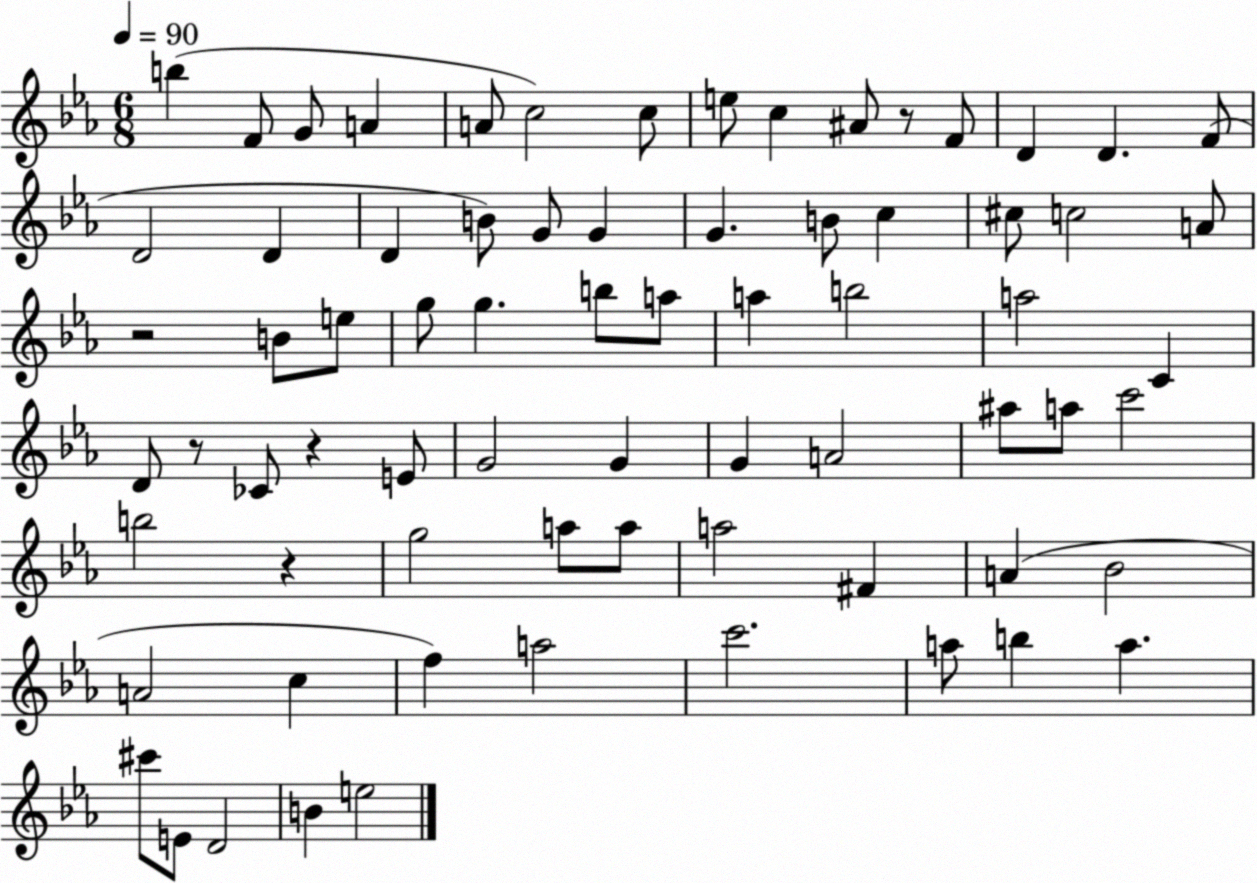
X:1
T:
M:6/8
L:1/8
Q:1/4=90
K:Eb
(=b2 F G =A2 | =A c4) c | =e c2 ^A z F | D2 D3 (F |
D4 D2 | D2 =B) G G2 | G3 =B c2 | ^c =c4 =A |
z4 =B =e | g g3 =b =a | =a2 =b4 | =a4 C2 |
D z _C z2 =E | G4 G2 | G2 =A4 | ^a =a c'4 |
=b4 z2 | g4 =a =a | =a4 ^F2 | (=A2 B4 |
=A4 c2 | f2) =a4 | c'6 | =a =b2 =a3 |
^c' =E D4 | =B2 =e4 |]